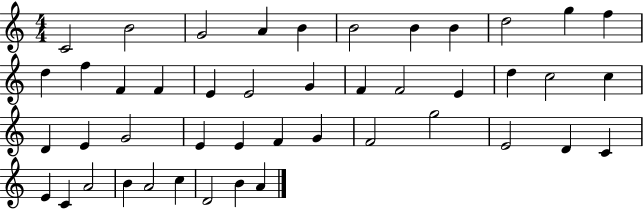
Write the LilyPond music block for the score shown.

{
  \clef treble
  \numericTimeSignature
  \time 4/4
  \key c \major
  c'2 b'2 | g'2 a'4 b'4 | b'2 b'4 b'4 | d''2 g''4 f''4 | \break d''4 f''4 f'4 f'4 | e'4 e'2 g'4 | f'4 f'2 e'4 | d''4 c''2 c''4 | \break d'4 e'4 g'2 | e'4 e'4 f'4 g'4 | f'2 g''2 | e'2 d'4 c'4 | \break e'4 c'4 a'2 | b'4 a'2 c''4 | d'2 b'4 a'4 | \bar "|."
}